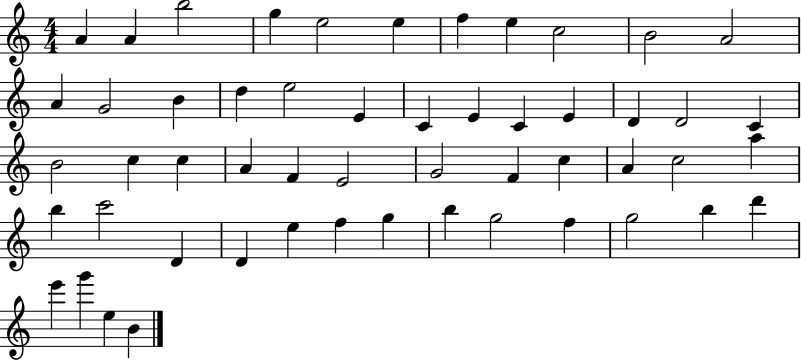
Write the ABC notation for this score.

X:1
T:
M:4/4
L:1/8
K:C
A2 A2 b4 | g2 e4 e2 | f2 e2 c4 | B4 A4 |
A2 G4 B2 | d2 e4 E2 | C2 E2 C2 E2 | D2 D4 C2 |
B4 c2 c2 | A2 F2 E4 | G4 F2 c2 | A2 c4 a2 |
b2 c'4 D2 | D2 e2 f2 g2 | b2 g4 f2 | g4 b2 d'2 |
e'2 g'2 e2 B2 |]